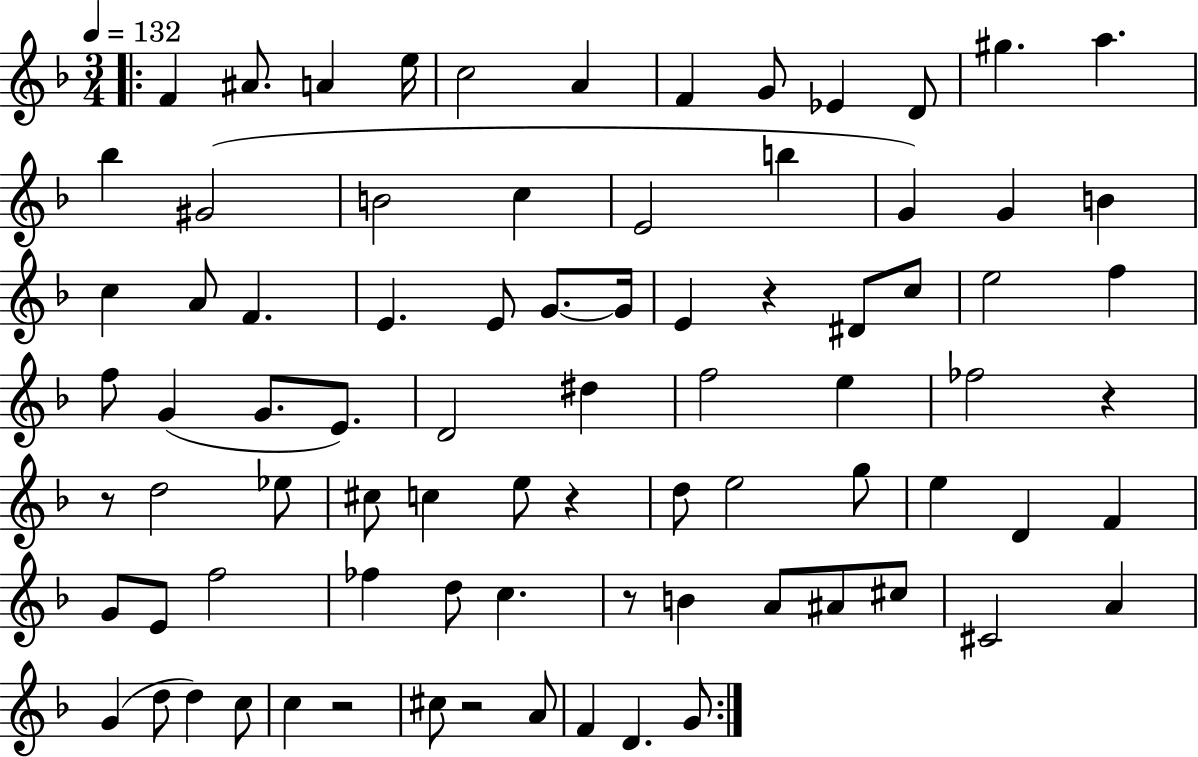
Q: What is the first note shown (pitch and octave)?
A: F4